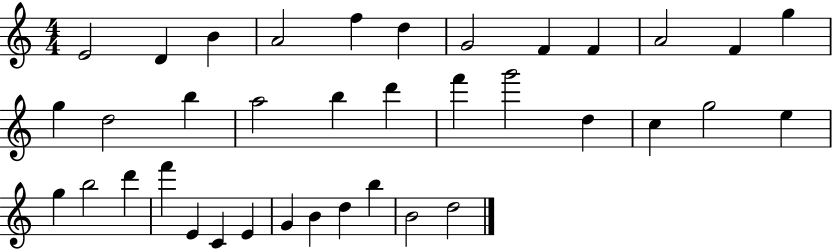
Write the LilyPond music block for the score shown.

{
  \clef treble
  \numericTimeSignature
  \time 4/4
  \key c \major
  e'2 d'4 b'4 | a'2 f''4 d''4 | g'2 f'4 f'4 | a'2 f'4 g''4 | \break g''4 d''2 b''4 | a''2 b''4 d'''4 | f'''4 g'''2 d''4 | c''4 g''2 e''4 | \break g''4 b''2 d'''4 | f'''4 e'4 c'4 e'4 | g'4 b'4 d''4 b''4 | b'2 d''2 | \break \bar "|."
}